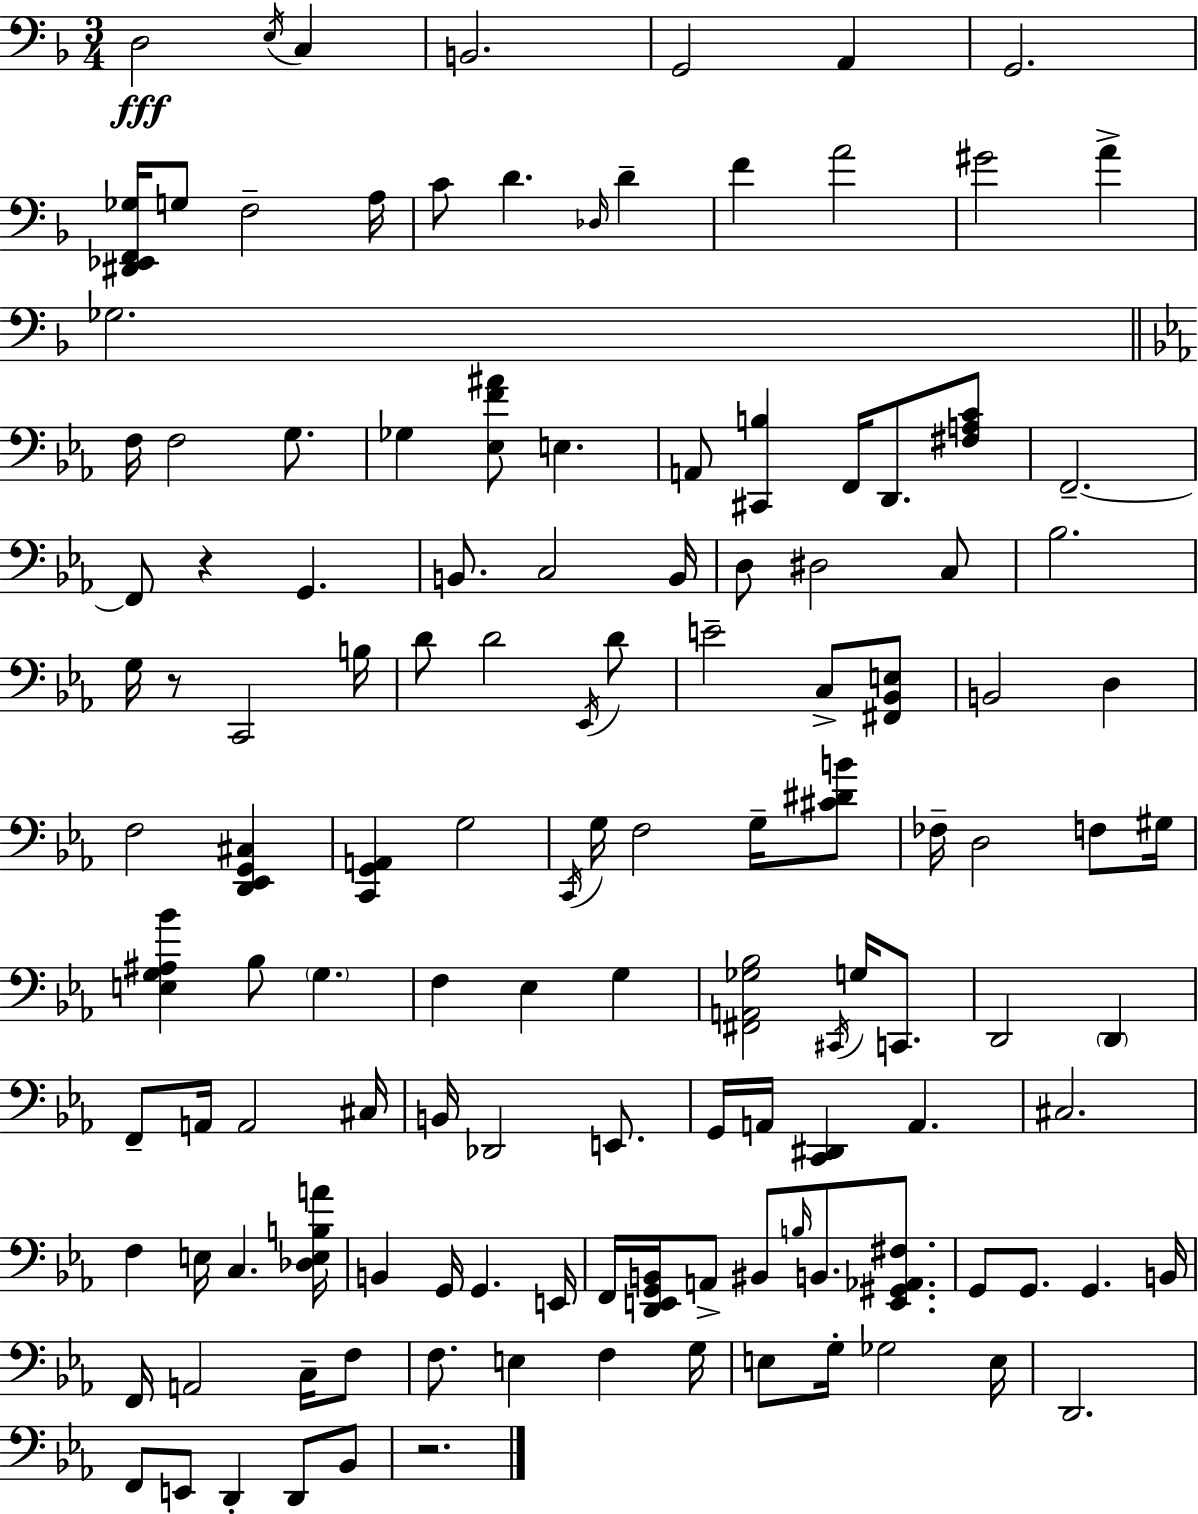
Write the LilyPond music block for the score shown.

{
  \clef bass
  \numericTimeSignature
  \time 3/4
  \key d \minor
  d2\fff \acciaccatura { e16 } c4 | b,2. | g,2 a,4 | g,2. | \break <dis, ees, f, ges>16 g8 f2-- a16 | c'8 d'4. \grace { des16 } d'4-- | f'4 a'2 | gis'2 a'4-> | \break ges2. | \bar "||" \break \key ees \major f16 f2 g8. | ges4 <ees f' ais'>8 e4. | a,8 <cis, b>4 f,16 d,8. <fis a c'>8 | f,2.--~ | \break f,8 r4 g,4. | b,8. c2 b,16 | d8 dis2 c8 | bes2. | \break g16 r8 c,2 b16 | d'8 d'2 \acciaccatura { ees,16 } d'8 | e'2-- c8-> <fis, bes, e>8 | b,2 d4 | \break f2 <d, ees, g, cis>4 | <c, g, a,>4 g2 | \acciaccatura { c,16 } g16 f2 g16-- <cis' dis' b'>8 | fes16-- d2 f8 gis16 | \break <e g ais bes'>4 bes8 \parenthesize g4. | f4 ees4 g4 | <fis, a, ges bes>2 \acciaccatura { cis,16 } g16 c,8. | d,2 \parenthesize d,4 | \break f,8-- a,16 a,2 cis16 | b,16 des,2 e,8. | g,16 a,16 <c, dis,>4 a,4. | cis2. | \break f4 e16 c4. <des e b a'>16 | b,4 g,16 g,4. e,16 | f,16 <d, e, g, b,>16 a,8-> bis,8 \grace { b16 } b,8. <e, gis, aes, fis>8. | g,8 g,8. g,4. b,16 | \break f,16 a,2 c16-- f8 | f8. e4 f4 g16 | e8 g16-. ges2 e16 | d,2. | \break f,8 e,8 d,4-. d,8 bes,8 | r2. | \bar "|."
}